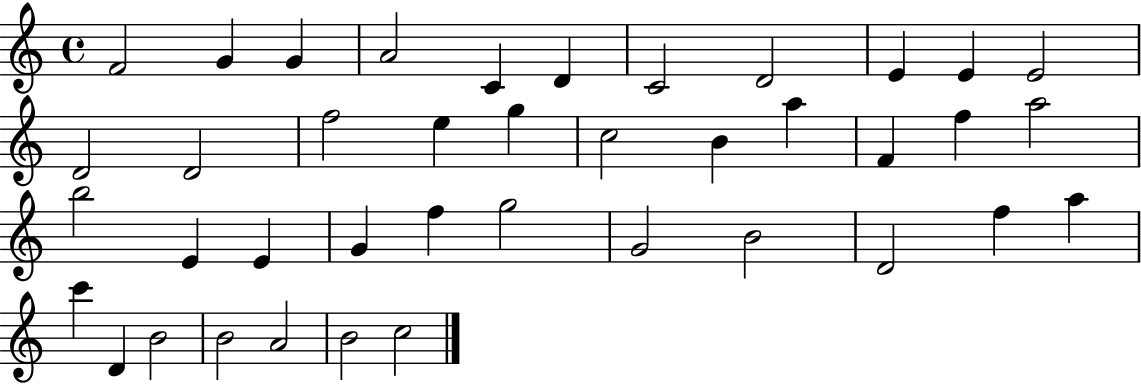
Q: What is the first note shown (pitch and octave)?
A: F4